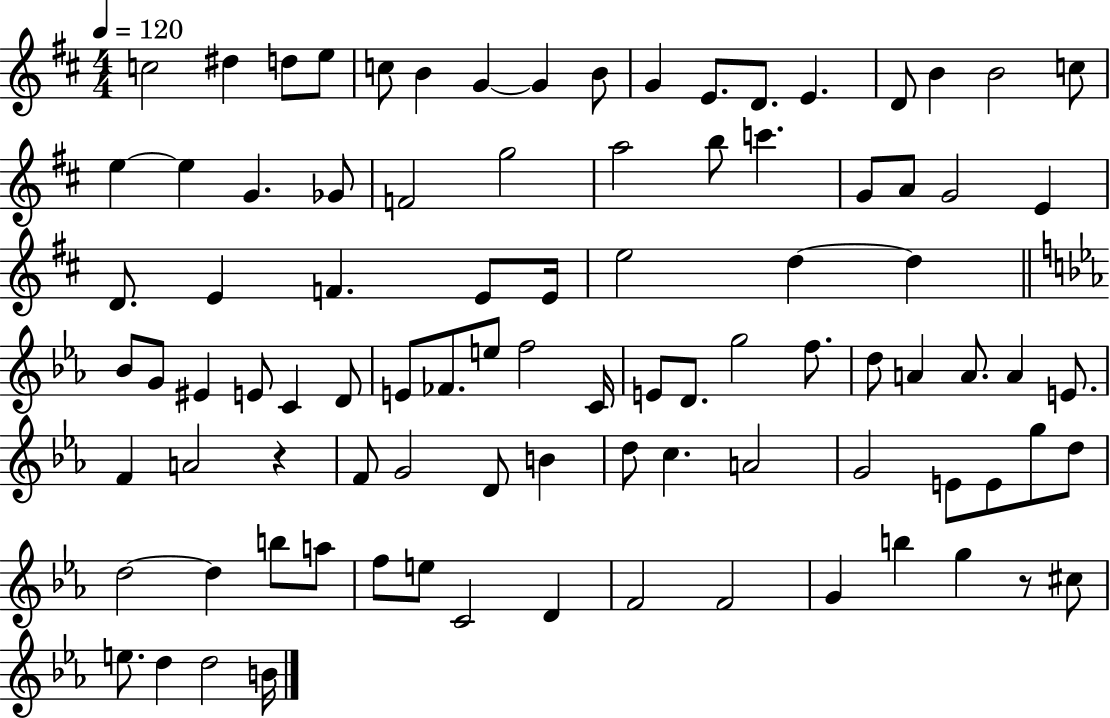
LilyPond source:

{
  \clef treble
  \numericTimeSignature
  \time 4/4
  \key d \major
  \tempo 4 = 120
  c''2 dis''4 d''8 e''8 | c''8 b'4 g'4~ g'4 b'8 | g'4 e'8. d'8. e'4. | d'8 b'4 b'2 c''8 | \break e''4~ e''4 g'4. ges'8 | f'2 g''2 | a''2 b''8 c'''4. | g'8 a'8 g'2 e'4 | \break d'8. e'4 f'4. e'8 e'16 | e''2 d''4~ d''4 | \bar "||" \break \key ees \major bes'8 g'8 eis'4 e'8 c'4 d'8 | e'8 fes'8. e''8 f''2 c'16 | e'8 d'8. g''2 f''8. | d''8 a'4 a'8. a'4 e'8. | \break f'4 a'2 r4 | f'8 g'2 d'8 b'4 | d''8 c''4. a'2 | g'2 e'8 e'8 g''8 d''8 | \break d''2~ d''4 b''8 a''8 | f''8 e''8 c'2 d'4 | f'2 f'2 | g'4 b''4 g''4 r8 cis''8 | \break e''8. d''4 d''2 b'16 | \bar "|."
}